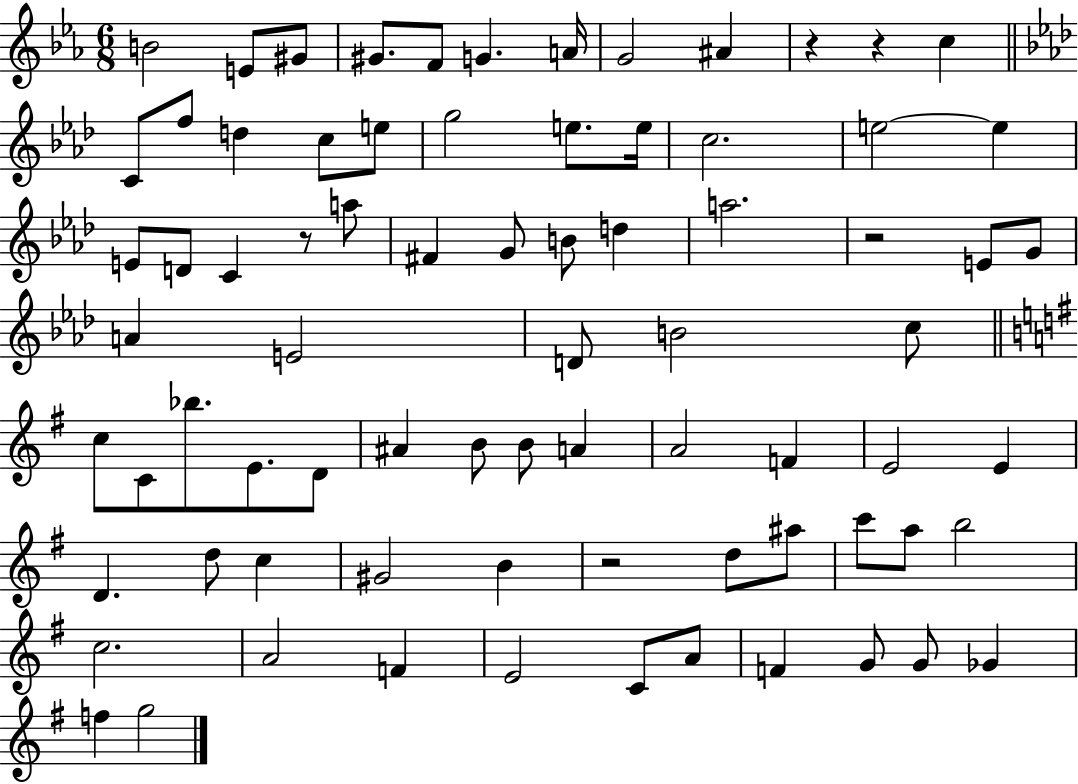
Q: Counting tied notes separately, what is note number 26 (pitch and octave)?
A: F#4